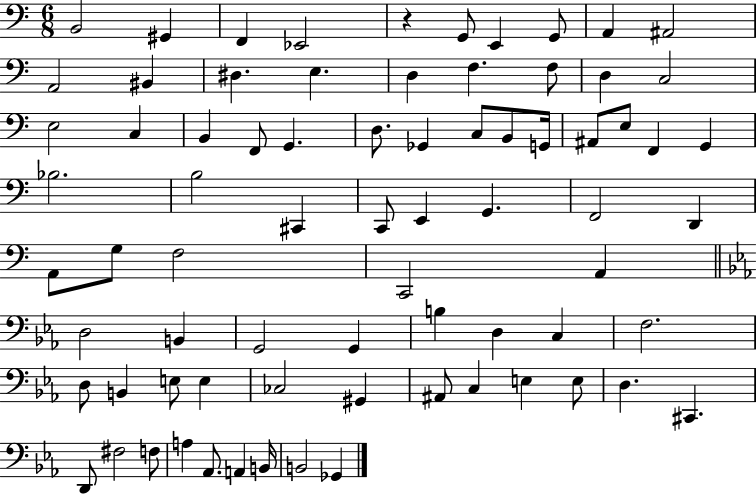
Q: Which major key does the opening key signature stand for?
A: C major